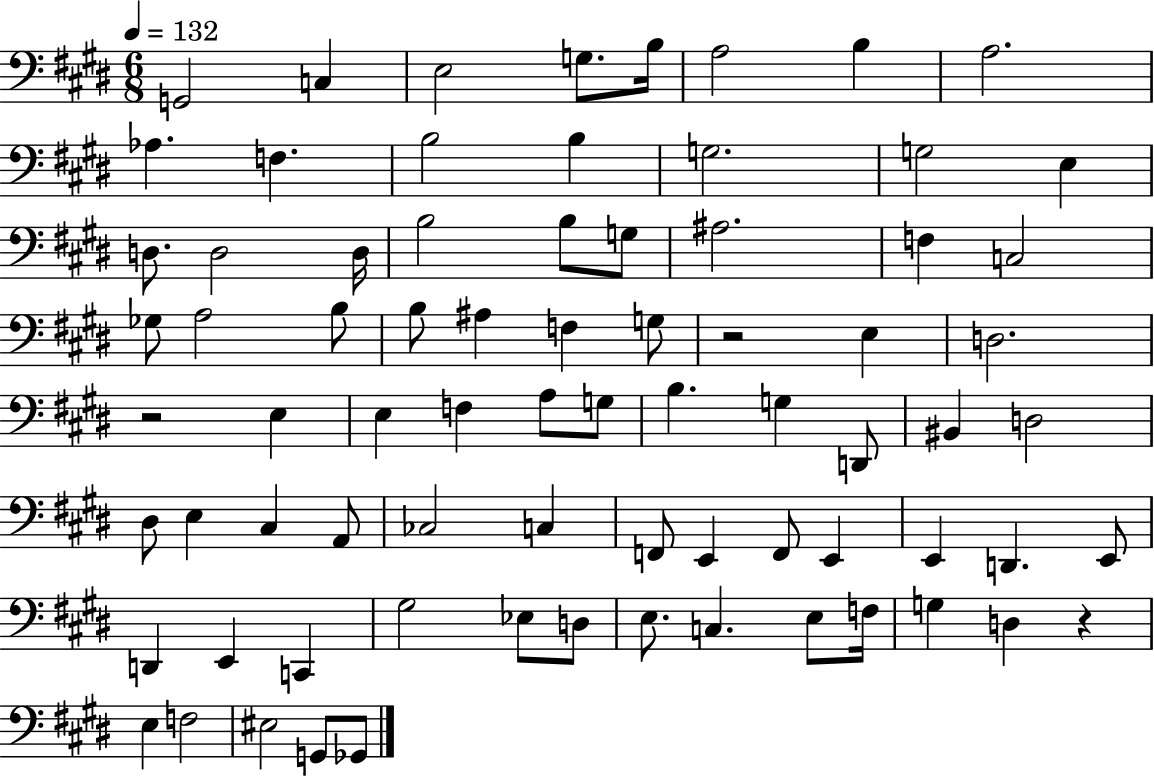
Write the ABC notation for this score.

X:1
T:
M:6/8
L:1/8
Q:1/4=132
K:E clef=bass
=G,,4 =C,2 | E,4 =G,3/2 B,/2 | A,4 B,2 | A,6 |
_A,3 =F,3 | B,4 B,2 | =G,6 | =G,4 E,2 |
=D,3/2 =D,4 =D,/2 | B,4 B, =G, | ^A,6 | =F,2 =C,4 |
_G, A,4 B, | B, ^A,2 =F,2 =G, | z4 E,2 | =D,6 |
z4 E,2 | E,2 =F,2 A, =G, | B,3 =G,2 =D,, | ^B,,2 =D,4 |
D, E,2 C,2 A,, | _C,4 =C,2 | =F,, E,,2 =F,, E,,2 | E,,2 =D,,3 E,, |
=D,,2 E,,2 =C,,2 | G,4 _E, =D, | E,3/2 =C,3 E, =F,/2 | =G,2 =D,2 z2 |
E,2 =F,4 | ^E,4 =G,, _G,, |]